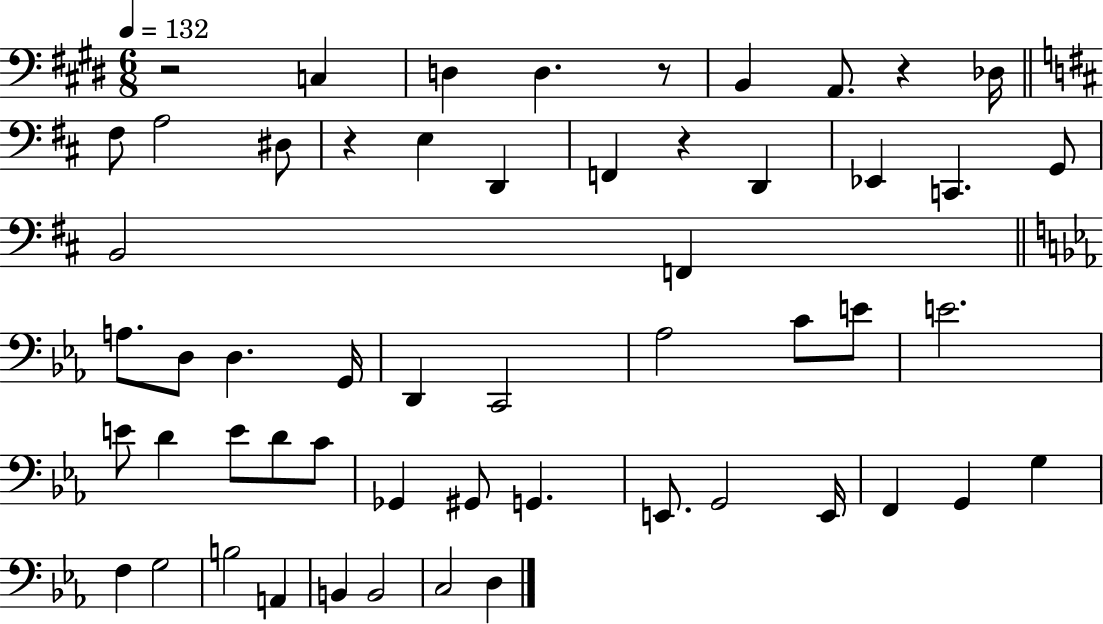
{
  \clef bass
  \numericTimeSignature
  \time 6/8
  \key e \major
  \tempo 4 = 132
  r2 c4 | d4 d4. r8 | b,4 a,8. r4 des16 | \bar "||" \break \key b \minor fis8 a2 dis8 | r4 e4 d,4 | f,4 r4 d,4 | ees,4 c,4. g,8 | \break b,2 f,4 | \bar "||" \break \key c \minor a8. d8 d4. g,16 | d,4 c,2 | aes2 c'8 e'8 | e'2. | \break e'8 d'4 e'8 d'8 c'8 | ges,4 gis,8 g,4. | e,8. g,2 e,16 | f,4 g,4 g4 | \break f4 g2 | b2 a,4 | b,4 b,2 | c2 d4 | \break \bar "|."
}